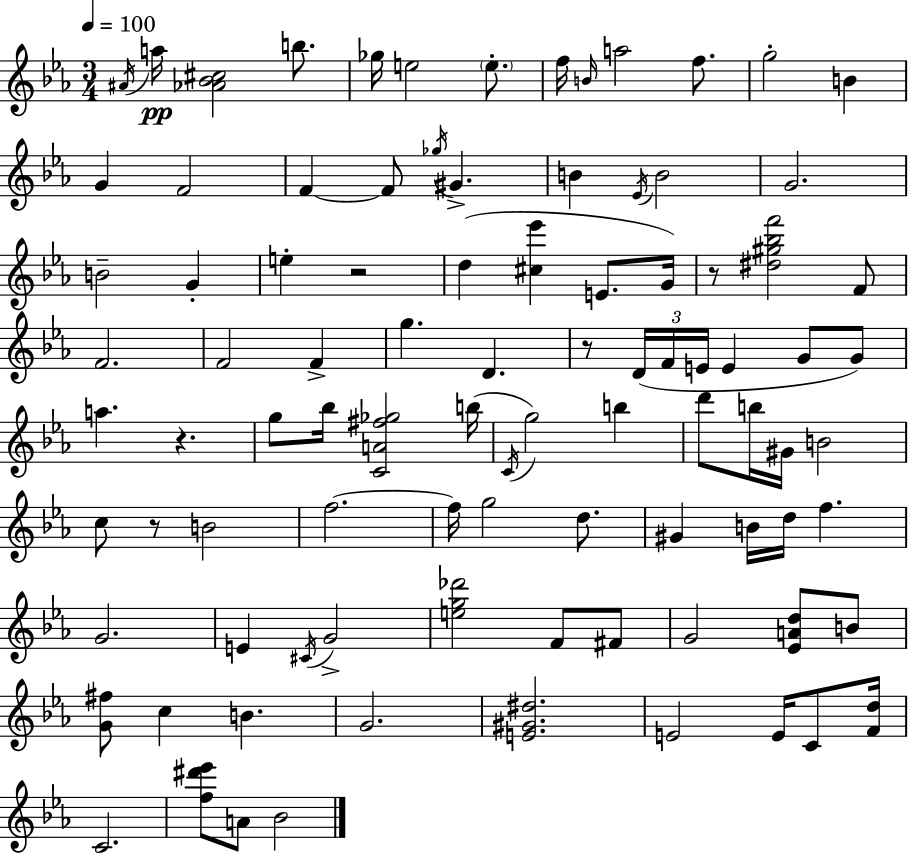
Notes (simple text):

{A#4/s} A5/s [Ab4,Bb4,C#5]/h B5/e. Gb5/s E5/h E5/e. F5/s {B4/s} A5/h F5/e. G5/h B4/q G4/q F4/h F4/q F4/e {Gb5/s} G#4/q. B4/q {Eb4/s} B4/h G4/h. B4/h G4/q E5/q R/h D5/q [C#5,Eb6]/q E4/e. G4/s R/e [D#5,G#5,Bb5,F6]/h F4/e F4/h. F4/h F4/q G5/q. D4/q. R/e 3(D4/s F4/s E4/s) E4/q G4/e G4/e A5/q. R/q. G5/e Bb5/s [C4,A4,F#5,Gb5]/h B5/s {C4/s} G5/h B5/q D6/e B5/s G#4/s B4/h C5/e R/e B4/h F5/h. F5/s G5/h D5/e. G#4/q B4/s D5/s F5/q. G4/h. E4/q {C#4/s} G4/h [E5,G5,Db6]/h F4/e F#4/e G4/h [Eb4,A4,D5]/e B4/e [G4,F#5]/e C5/q B4/q. G4/h. [E4,G#4,D#5]/h. E4/h E4/s C4/e [F4,D5]/s C4/h. [F5,D#6,Eb6]/e A4/e Bb4/h